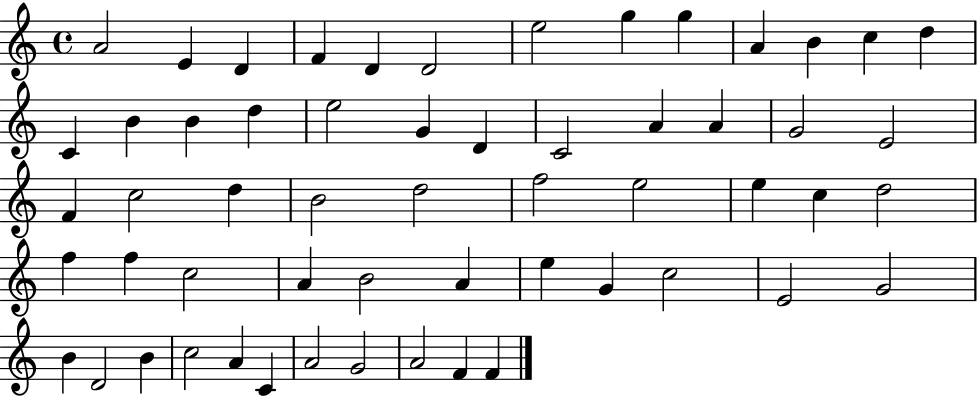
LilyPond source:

{
  \clef treble
  \time 4/4
  \defaultTimeSignature
  \key c \major
  a'2 e'4 d'4 | f'4 d'4 d'2 | e''2 g''4 g''4 | a'4 b'4 c''4 d''4 | \break c'4 b'4 b'4 d''4 | e''2 g'4 d'4 | c'2 a'4 a'4 | g'2 e'2 | \break f'4 c''2 d''4 | b'2 d''2 | f''2 e''2 | e''4 c''4 d''2 | \break f''4 f''4 c''2 | a'4 b'2 a'4 | e''4 g'4 c''2 | e'2 g'2 | \break b'4 d'2 b'4 | c''2 a'4 c'4 | a'2 g'2 | a'2 f'4 f'4 | \break \bar "|."
}